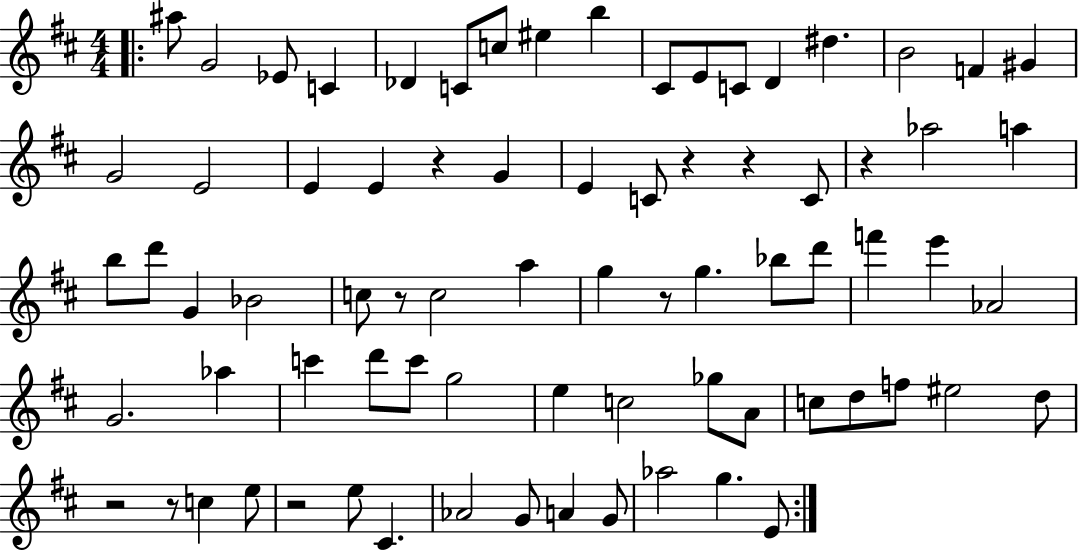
{
  \clef treble
  \numericTimeSignature
  \time 4/4
  \key d \major
  \repeat volta 2 { \bar ".|:" ais''8 g'2 ees'8 c'4 | des'4 c'8 c''8 eis''4 b''4 | cis'8 e'8 c'8 d'4 dis''4. | b'2 f'4 gis'4 | \break g'2 e'2 | e'4 e'4 r4 g'4 | e'4 c'8 r4 r4 c'8 | r4 aes''2 a''4 | \break b''8 d'''8 g'4 bes'2 | c''8 r8 c''2 a''4 | g''4 r8 g''4. bes''8 d'''8 | f'''4 e'''4 aes'2 | \break g'2. aes''4 | c'''4 d'''8 c'''8 g''2 | e''4 c''2 ges''8 a'8 | c''8 d''8 f''8 eis''2 d''8 | \break r2 r8 c''4 e''8 | r2 e''8 cis'4. | aes'2 g'8 a'4 g'8 | aes''2 g''4. e'8 | \break }
}